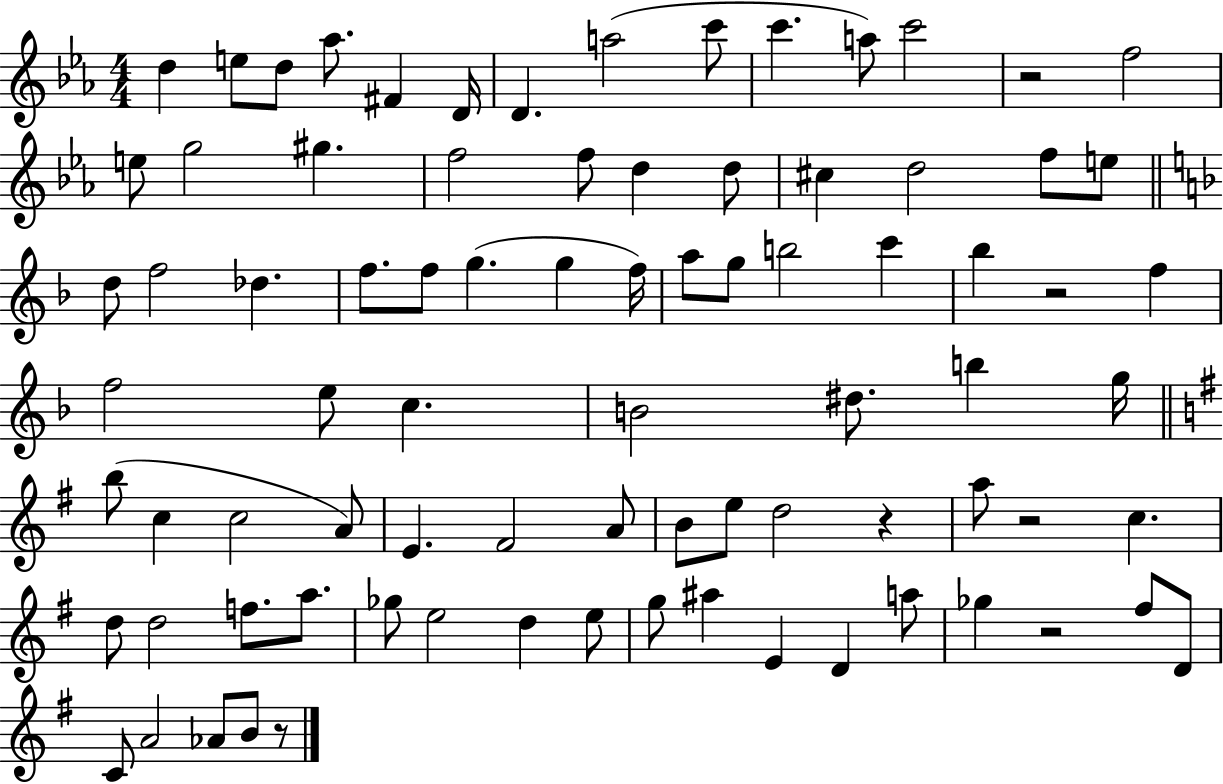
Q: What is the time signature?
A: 4/4